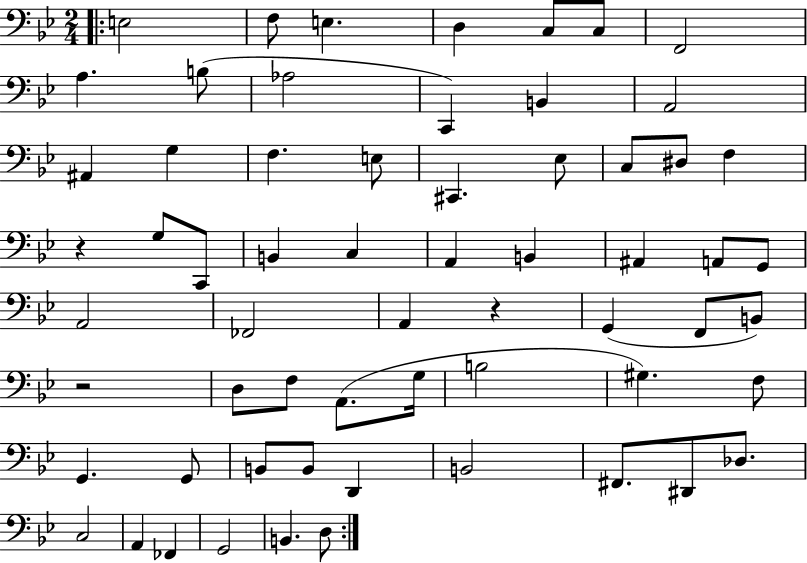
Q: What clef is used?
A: bass